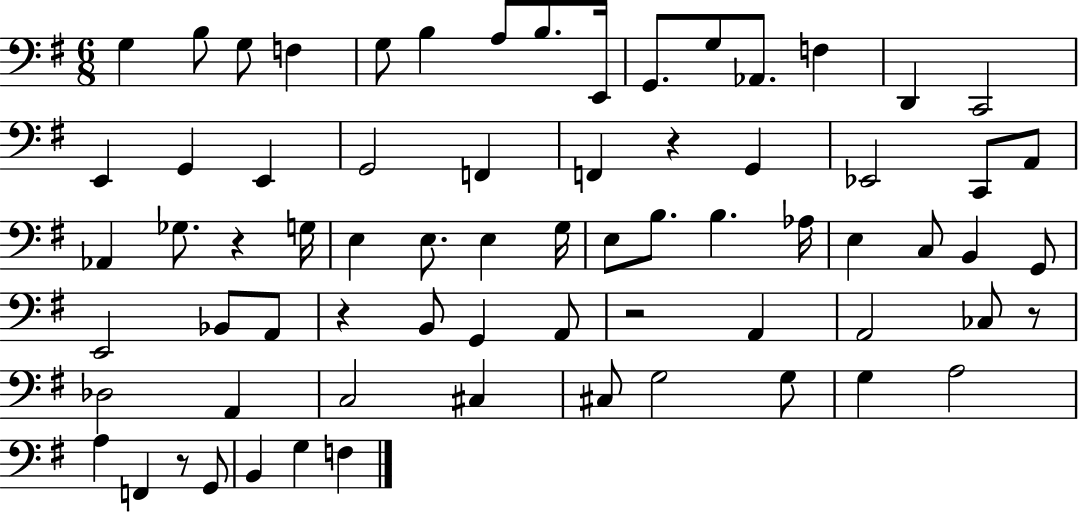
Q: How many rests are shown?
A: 6